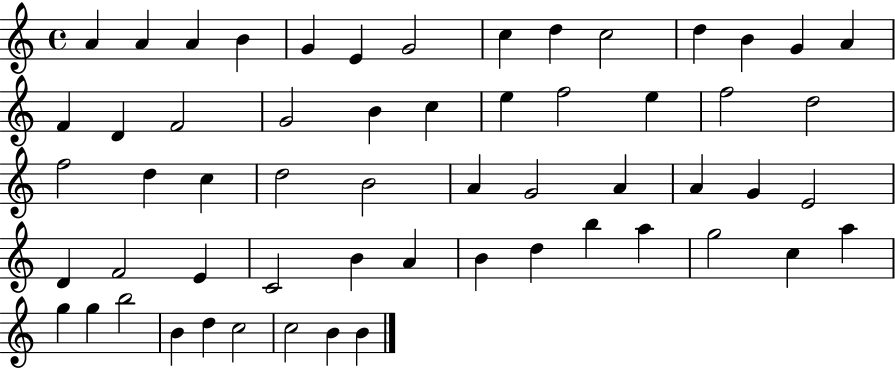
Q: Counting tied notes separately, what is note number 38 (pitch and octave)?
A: F4